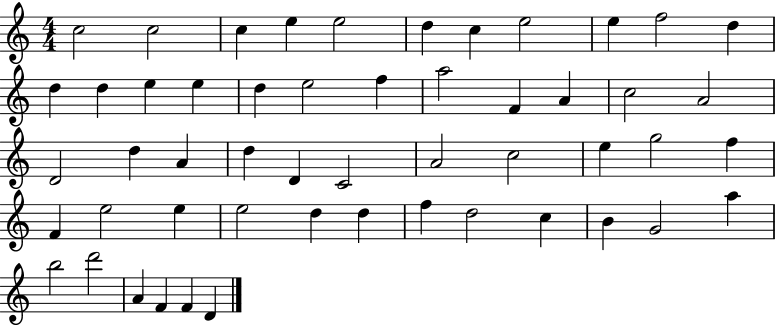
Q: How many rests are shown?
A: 0